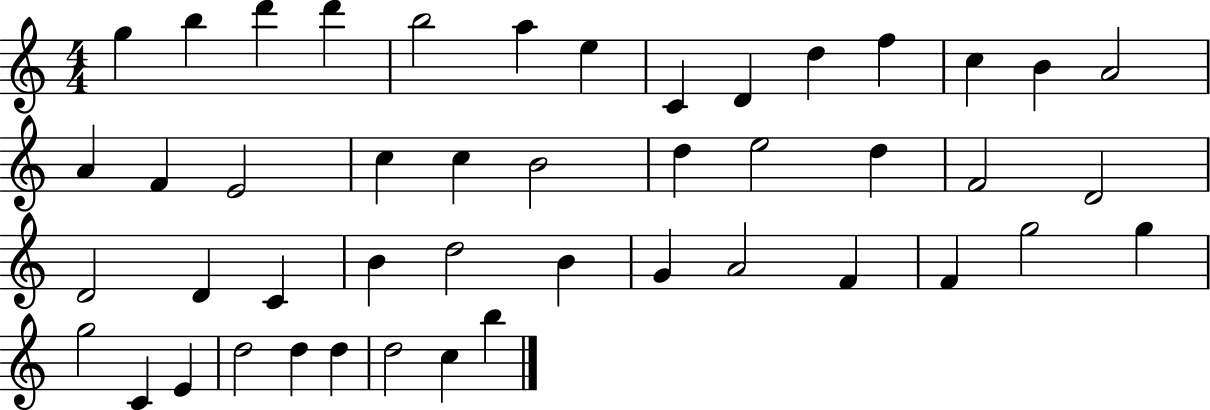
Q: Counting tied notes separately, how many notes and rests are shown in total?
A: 46